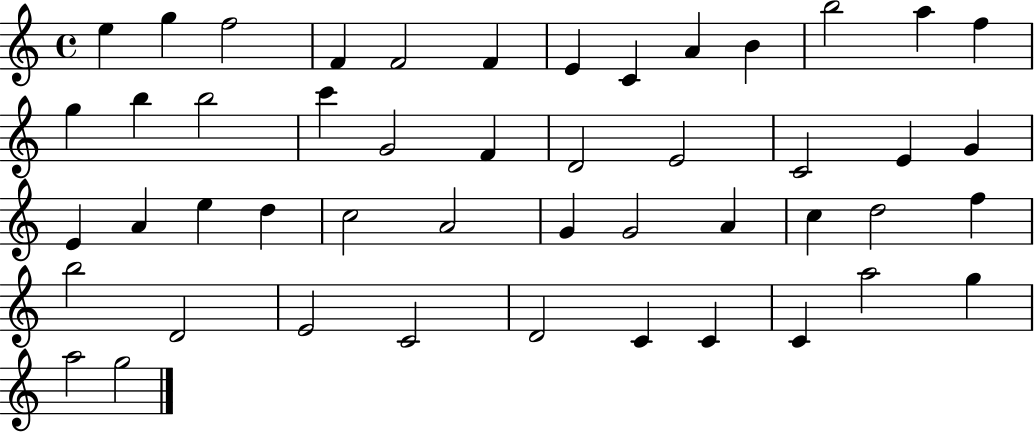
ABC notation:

X:1
T:
M:C
L:1/8
K:C
e2 g2 f4 | F2 F4 F2 | E2 C2 A2 B2 | b4 a2 f2 |
g2 b2 b4 | c'2 G4 F2 | D4 E4 | C4 E2 G2 |
E2 A2 e2 d2 | c4 A4 | G2 G4 A2 | c2 d4 f2 |
b4 D4 | E4 C4 | D4 C2 C2 | C2 a4 g2 |
a4 g4 |]